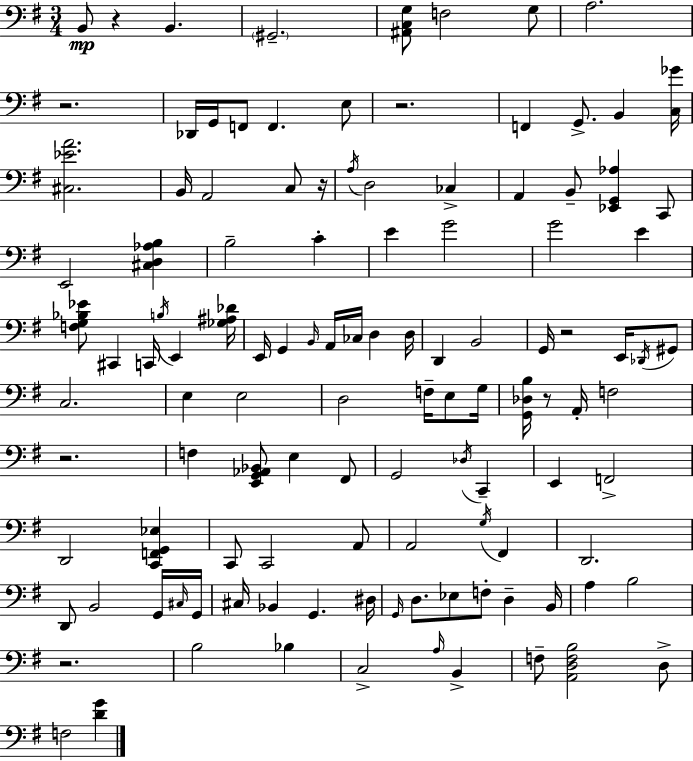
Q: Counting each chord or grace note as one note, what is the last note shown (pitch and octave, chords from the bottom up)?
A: [D4,G4]